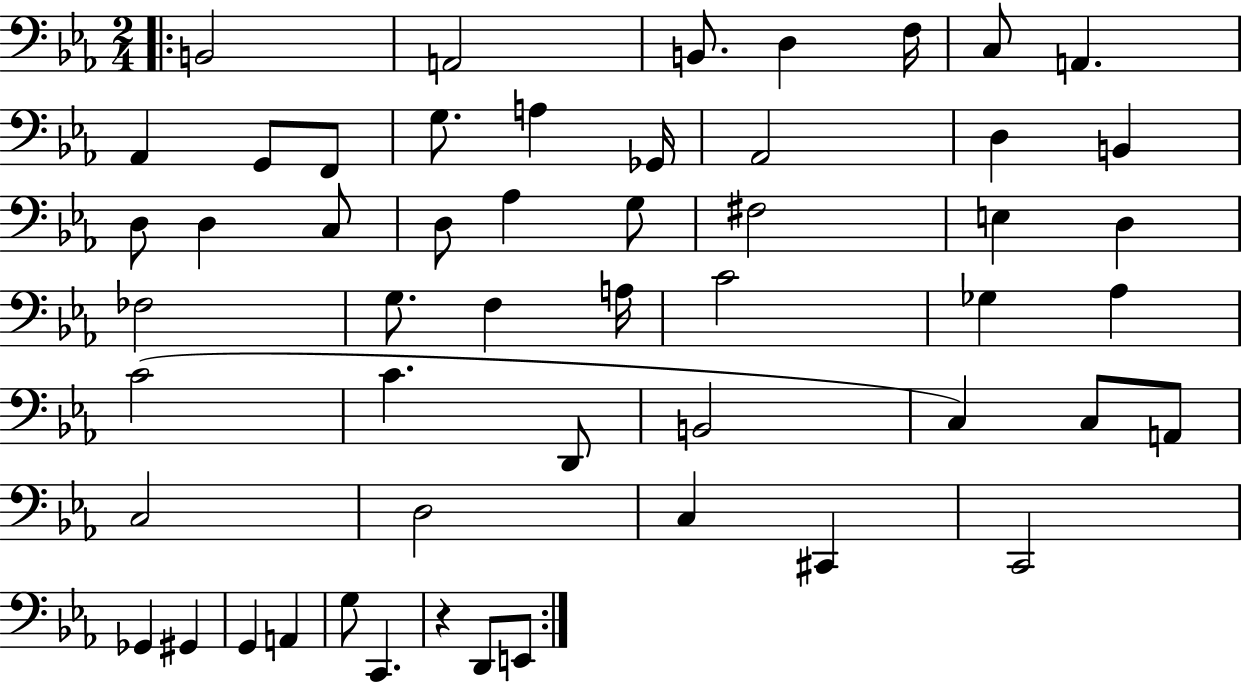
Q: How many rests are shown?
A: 1